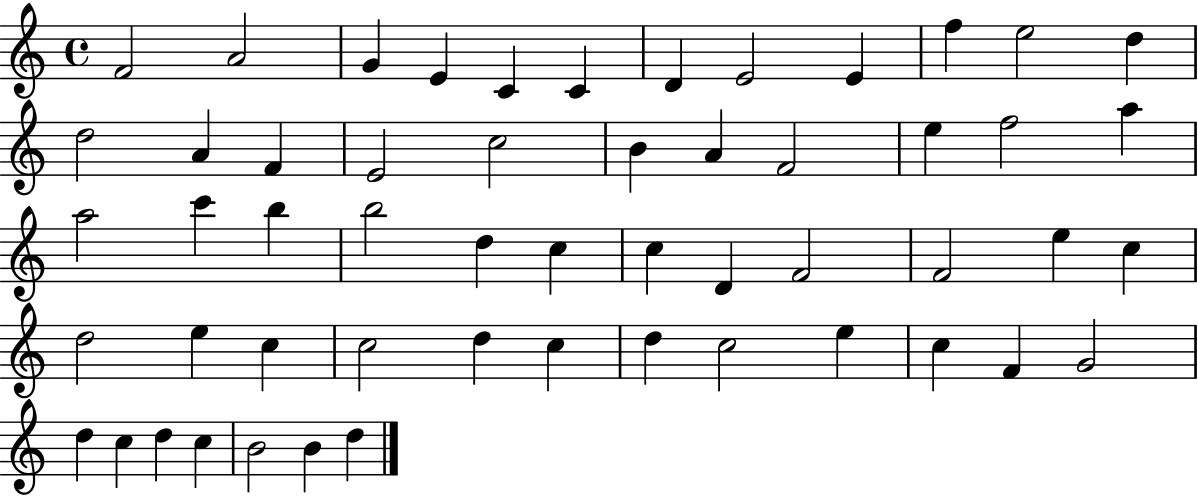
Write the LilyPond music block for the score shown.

{
  \clef treble
  \time 4/4
  \defaultTimeSignature
  \key c \major
  f'2 a'2 | g'4 e'4 c'4 c'4 | d'4 e'2 e'4 | f''4 e''2 d''4 | \break d''2 a'4 f'4 | e'2 c''2 | b'4 a'4 f'2 | e''4 f''2 a''4 | \break a''2 c'''4 b''4 | b''2 d''4 c''4 | c''4 d'4 f'2 | f'2 e''4 c''4 | \break d''2 e''4 c''4 | c''2 d''4 c''4 | d''4 c''2 e''4 | c''4 f'4 g'2 | \break d''4 c''4 d''4 c''4 | b'2 b'4 d''4 | \bar "|."
}